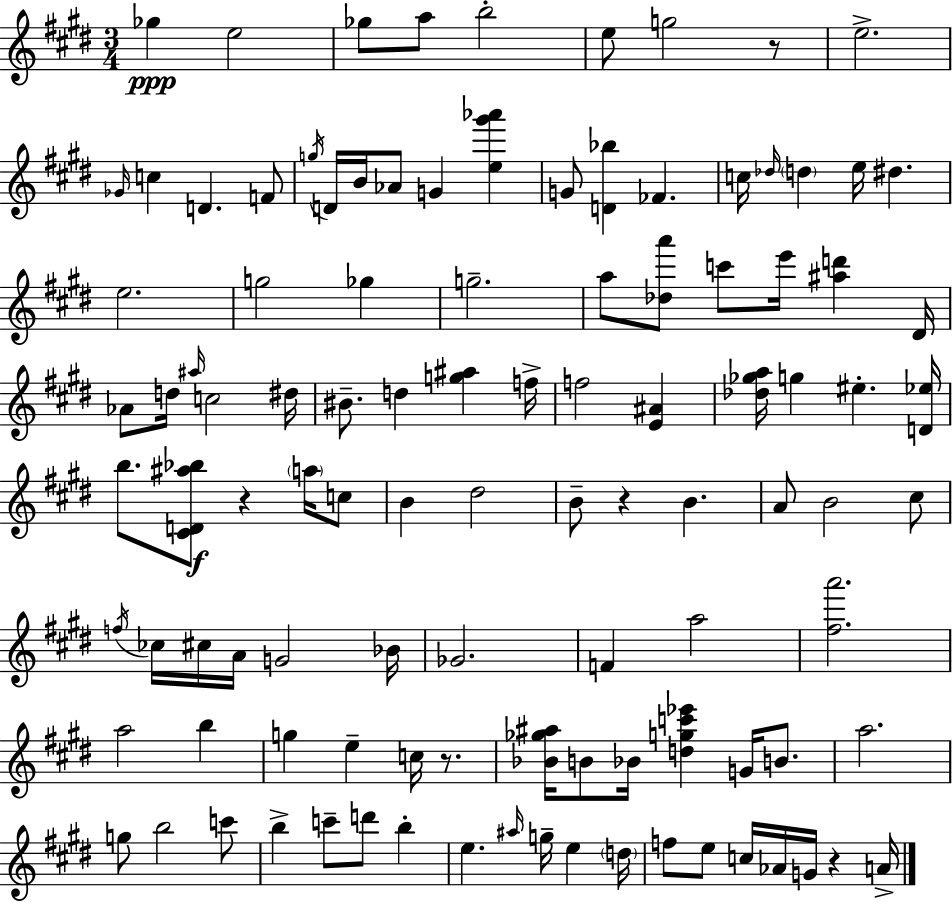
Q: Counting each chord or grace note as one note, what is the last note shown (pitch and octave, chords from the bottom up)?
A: A4